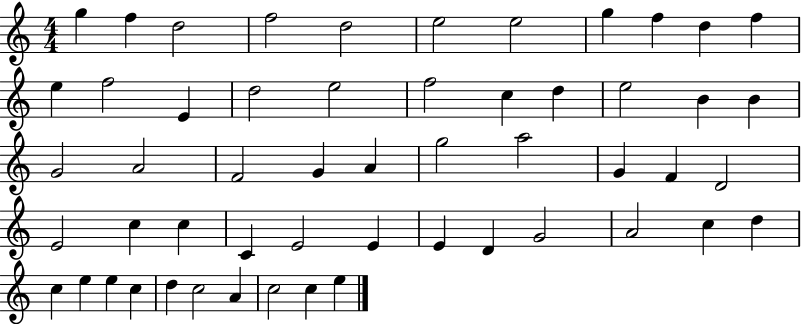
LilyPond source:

{
  \clef treble
  \numericTimeSignature
  \time 4/4
  \key c \major
  g''4 f''4 d''2 | f''2 d''2 | e''2 e''2 | g''4 f''4 d''4 f''4 | \break e''4 f''2 e'4 | d''2 e''2 | f''2 c''4 d''4 | e''2 b'4 b'4 | \break g'2 a'2 | f'2 g'4 a'4 | g''2 a''2 | g'4 f'4 d'2 | \break e'2 c''4 c''4 | c'4 e'2 e'4 | e'4 d'4 g'2 | a'2 c''4 d''4 | \break c''4 e''4 e''4 c''4 | d''4 c''2 a'4 | c''2 c''4 e''4 | \bar "|."
}